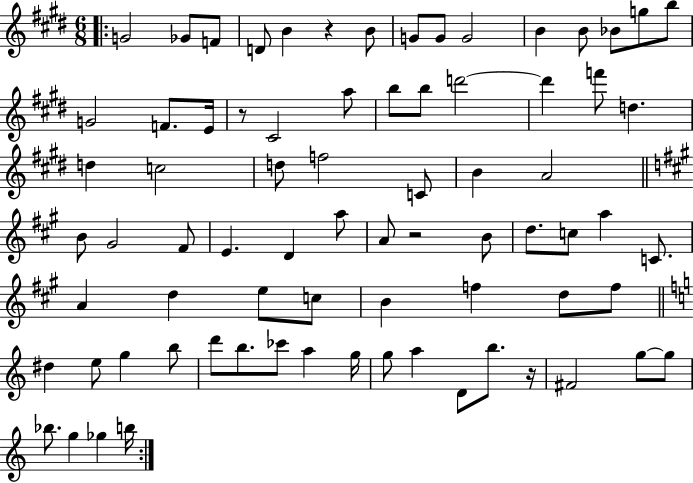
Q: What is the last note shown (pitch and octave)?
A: B5